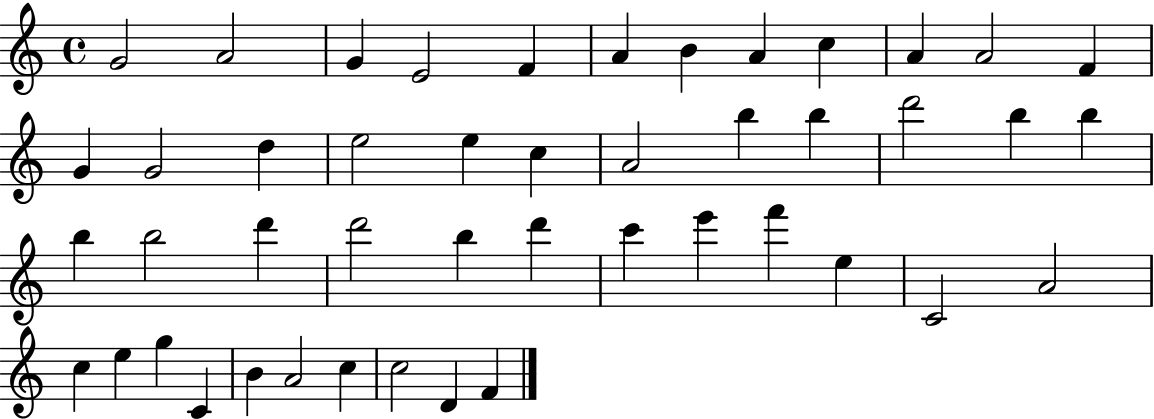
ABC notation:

X:1
T:
M:C
L:1/8
K:C
G4 A4 | G2 E4 F2 | A2 B2 A2 c2 | A2 A4 F2 |
G2 G4 d2 | e4 e2 c2 | A4 b2 b2 | d'4 b2 b2 |
b2 b4 d'2 | d'4 b2 d'2 | c'2 e'2 f'2 e2 | C4 A4 |
c2 e2 g2 C2 | B2 A4 c2 | c4 D2 F2 |]